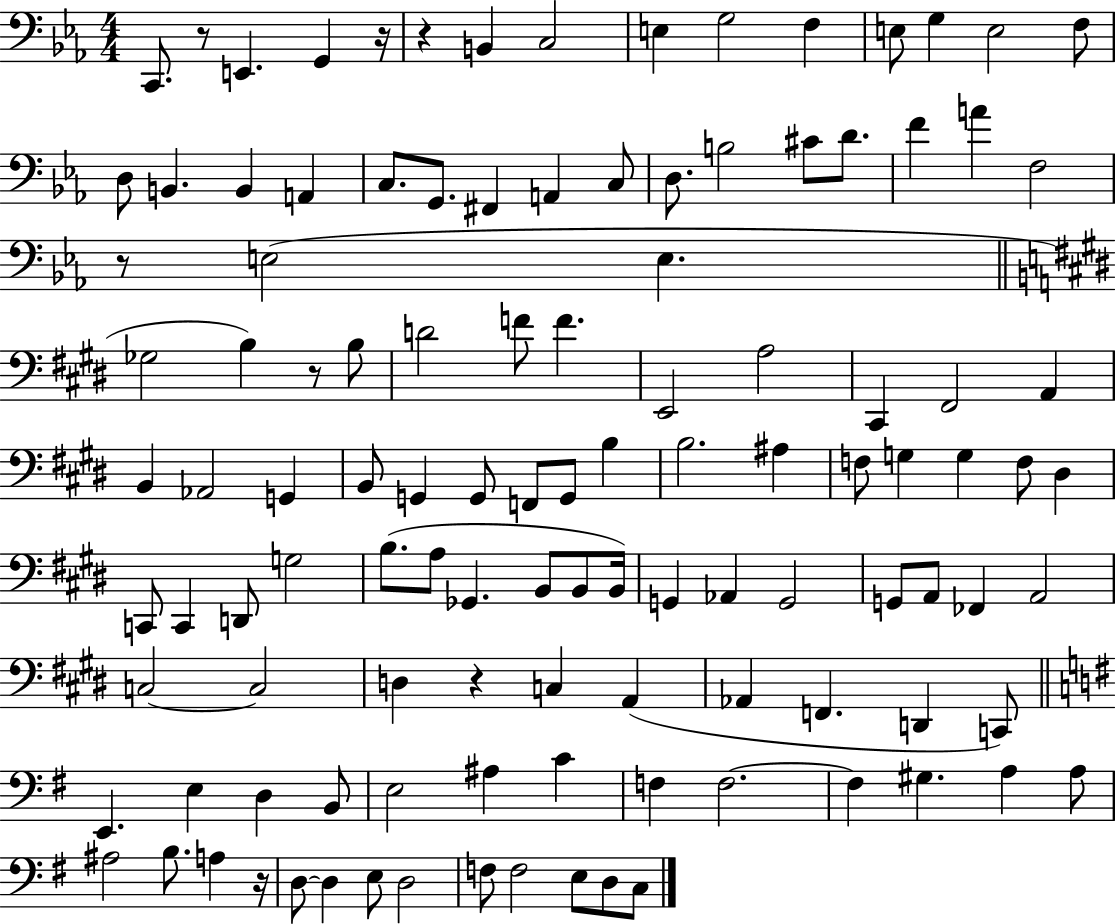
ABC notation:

X:1
T:
M:4/4
L:1/8
K:Eb clef=bass
C,,3/2 z =E,,3 G,,2 z/2 | z2 =B,,2 C,4 | =E,2 G,4 F,2 | =E, G,2 =E,4 F, |
D, =B,,3 =B,,2 =A,,2 | C,3/2 G,,3/2 ^F,,2 =A,,2 C, | D,3/2 =B,4 ^C D3/2 | F2 =A2 F,4 |
z (=E,4 =E,3 ||
K:E clef=bass
_G,4 B,2) z B, | =D4 =F =F3 | E,,4 A,4 | C,,2 F,,4 A,,2 |
B,,2 _A,,4 =G,,2 | B,, =G,,2 =G,, =F,, =G,, B,2 | B,6 ^A,2 | =F, =G,2 =G,2 =F, D,2 |
=C,, =C,,2 =D,, =G,4 | (B,3/2 A, _G,,3 B,, B,, B,,/2) | =G,,2 _A,,2 =G,,4 | =G,, A,, _F,,2 A,,4 |
=C,4- =C,4 | =D,2 z2 =C,2 (A,,2 | _A,,2 =F,,3 =D,,2 =C,,) ||
K:Em clef=bass
E,,3 E,2 D,2 B,, | E,4 ^A,2 C2 | =F,2 =F,6- | =F,2 ^G,3 A,2 A, |
^A,4 B,3/2 =A,2 z/2 | D,- D,2 E, D,4 | =F, =F,4 E, D, C, |]